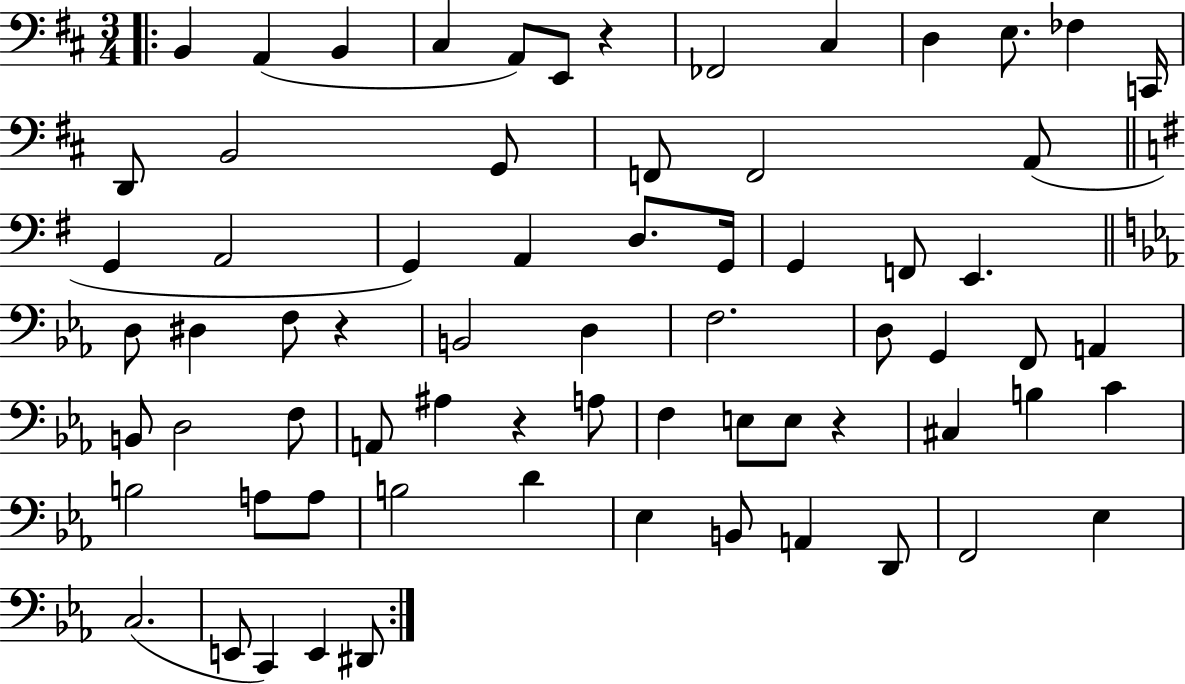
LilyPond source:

{
  \clef bass
  \numericTimeSignature
  \time 3/4
  \key d \major
  \repeat volta 2 { \bar ".|:" b,4 a,4( b,4 | cis4 a,8) e,8 r4 | fes,2 cis4 | d4 e8. fes4 c,16 | \break d,8 b,2 g,8 | f,8 f,2 a,8( | \bar "||" \break \key g \major g,4 a,2 | g,4) a,4 d8. g,16 | g,4 f,8 e,4. | \bar "||" \break \key ees \major d8 dis4 f8 r4 | b,2 d4 | f2. | d8 g,4 f,8 a,4 | \break b,8 d2 f8 | a,8 ais4 r4 a8 | f4 e8 e8 r4 | cis4 b4 c'4 | \break b2 a8 a8 | b2 d'4 | ees4 b,8 a,4 d,8 | f,2 ees4 | \break c2.( | e,8 c,4) e,4 dis,8 | }
}